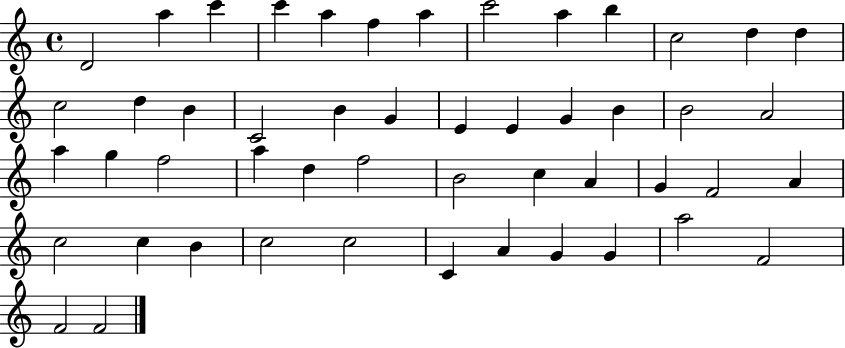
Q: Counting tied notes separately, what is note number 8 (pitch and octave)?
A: C6